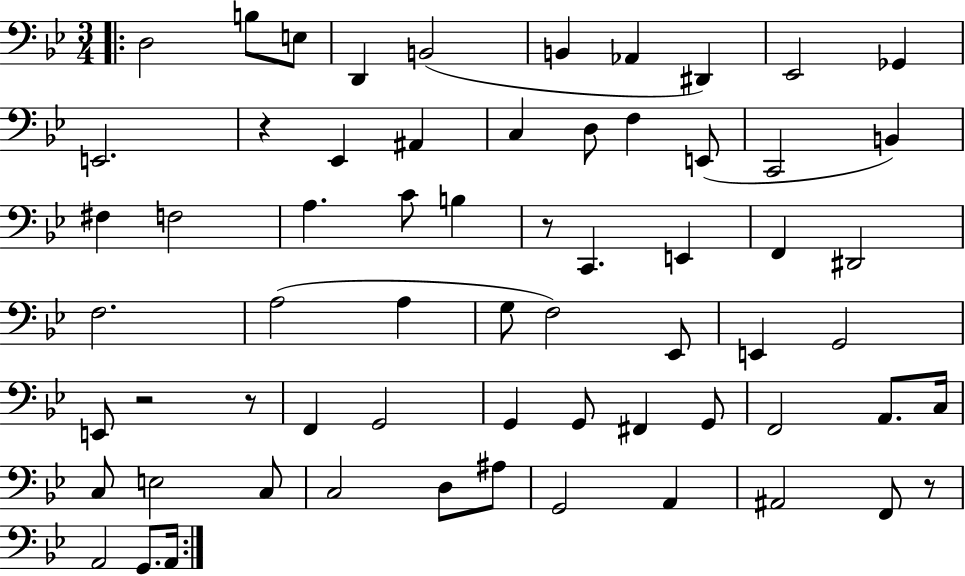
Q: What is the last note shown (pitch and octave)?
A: A2